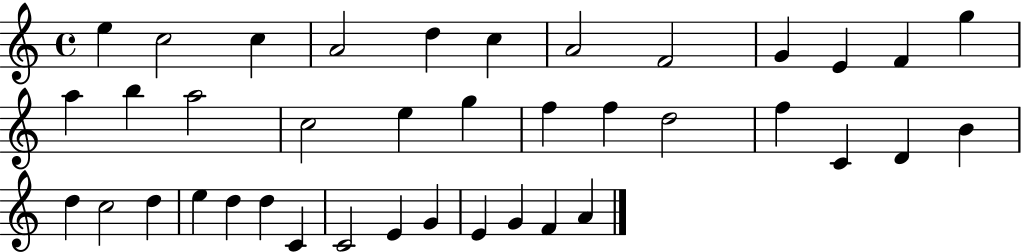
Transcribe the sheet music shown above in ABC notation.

X:1
T:
M:C
L:1/8
K:C
e2 c4 c2 | A4 d2 c2 | A4 F4 | G2 E2 F2 g2 |
a2 b2 a4 | c4 e2 g2 | f2 f2 d4 | f2 C2 D2 B2 |
d2 c4 d2 | e2 d2 d2 C2 | C4 E2 G2 | E2 G2 F2 A2 |]